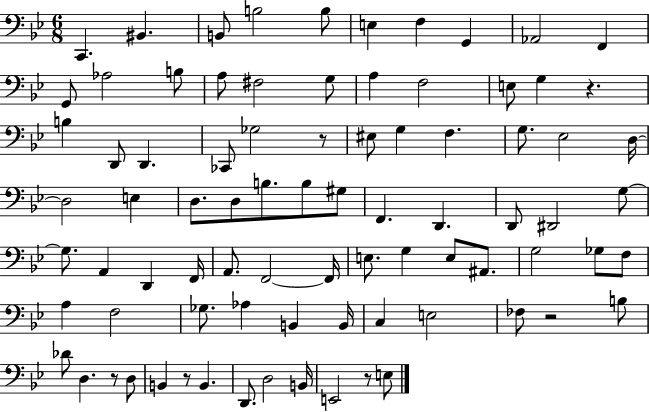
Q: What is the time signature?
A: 6/8